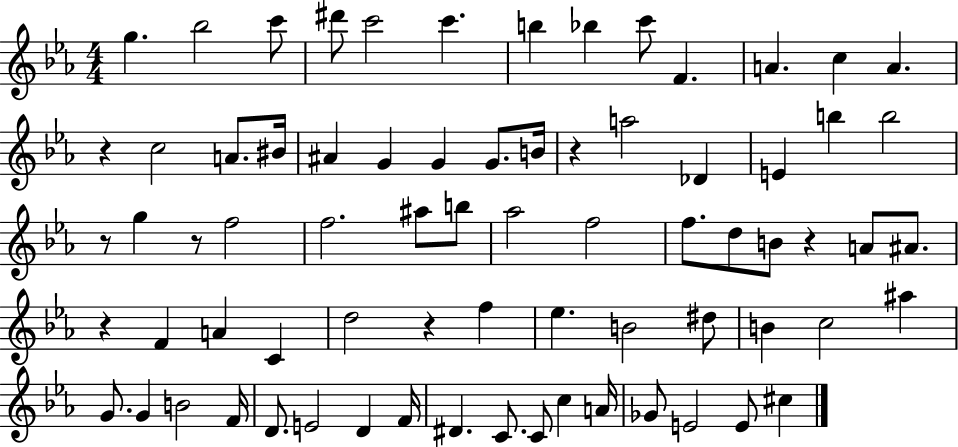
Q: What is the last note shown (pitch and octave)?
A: C#5